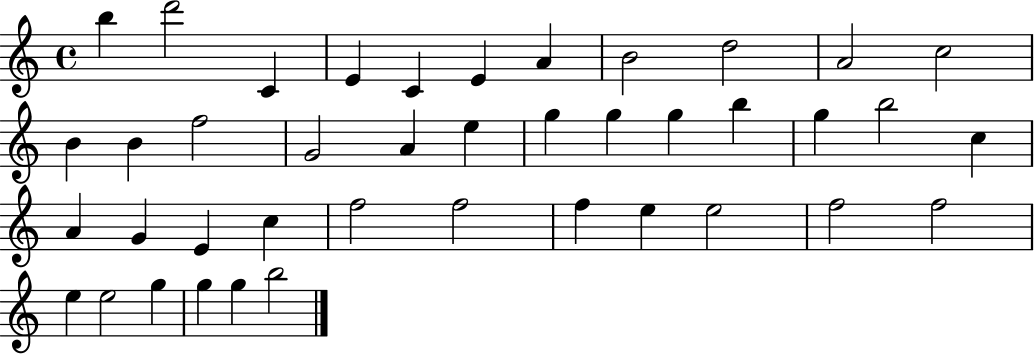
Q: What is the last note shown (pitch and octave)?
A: B5